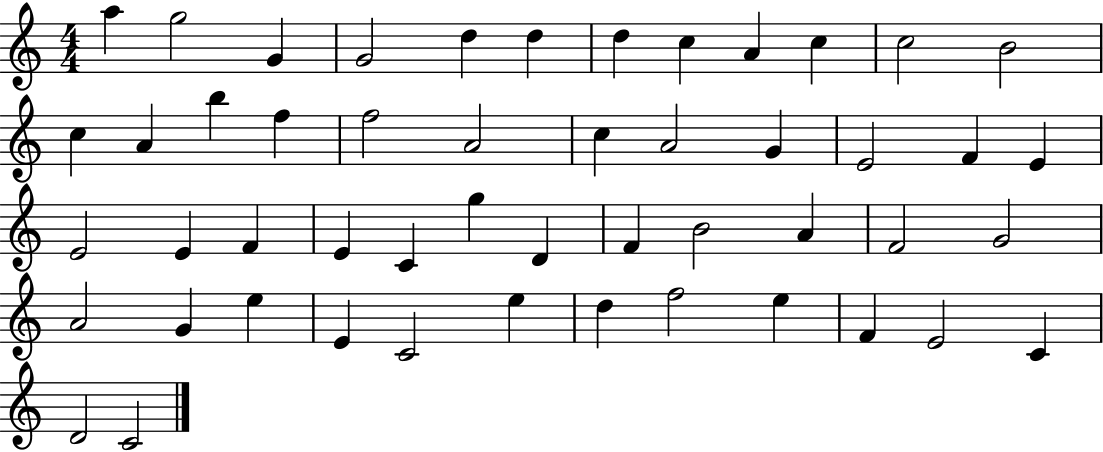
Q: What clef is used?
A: treble